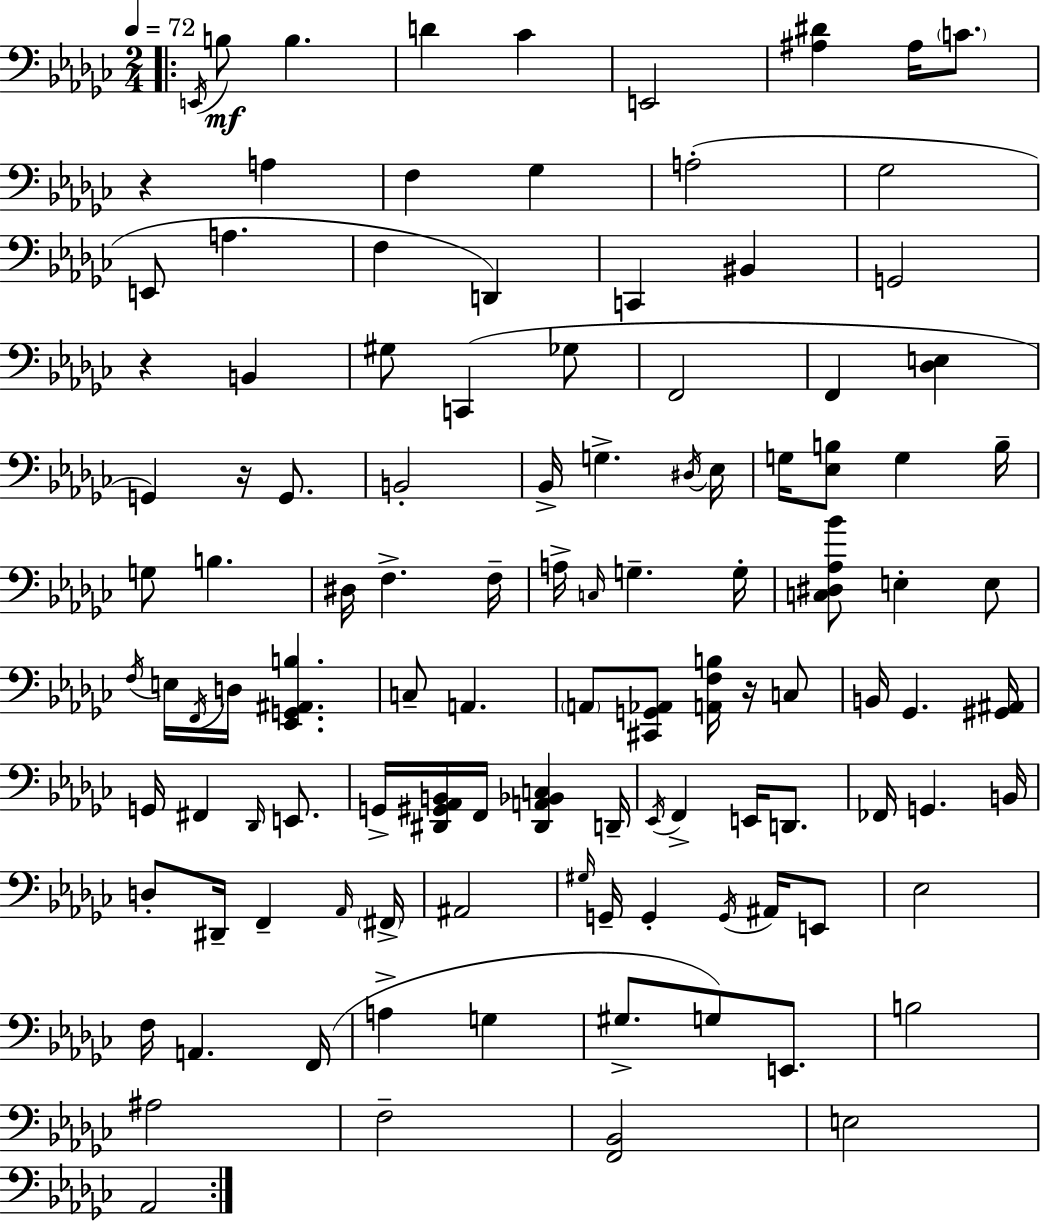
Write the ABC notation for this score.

X:1
T:
M:2/4
L:1/8
Q:1/4=72
K:Ebm clef=bass
|: {/=E,,/2} !mf!=B, =B,3 | =D2 C2 | =E,,4 | [^A,^D]2 ^A,/2 =C3/2 |
z2 =A,2 | F,2 G,2 | (.=A,4 | G,4 |
=E,, =A,3 | F,2 =D,,2) | =C,,2 ^B,,2 | =G,,4 |
z2 =B,,2 | ^G, (=C,,2 _G, | F,,4 | F,,2 [D,=E,]2 |
=G,,2) z/2 =G,,3/2 | .=B,,4 | !accent!B,,/2 !accent!=G,3 {/^D,/2} E,/2 | =G,/2 [E,=B,] =G,2 !tenuto!=B,/2 |
=G, =B,3 | ^D,/2 !accent!F,3 !tenuto!F,/2 | !accent!=A,/2 {=C,/2} !tenuto!=G,3 .=G,/2 | [=C,^D,A,B] .=E,2 =E, |
{/F,/2} =E,/2 {/F,,/2} =D,/2 [_E,,=G,,^A,,=B,]3 | !tenuto!=C, =A,,3 | =A,, [^C,,=G,,_A,,] [=A,,F,=B,]/2 z/2 =C, | =B,,/2 G,,3 [^G,,^A,,]/2 |
=G,,/2 ^F,,2 {D,,/2} =E,,3/2 | !accent!=G,,/2 [^D,,^G,,A,,=B,,]/2 F,,/2 [^D,,=A,,_B,,=C,]2 !tenuto!=D,,/2 | {/E,,/2} !accent!F,,2 =E,,/2 =D,,3/2 | _F,,/2 =G,,3 =B,,/2 |
.=D, !tenuto!^D,,/2 !tenuto!F,,2 {A,,/2} !accent!^F,,/2 | ^A,,4 | {^G,/2} !tenuto!=G,,/2 .=G,,2 {/=G,,/2} ^A,,/2 =E,, | E,4 |
F,/2 =A,,3 (F,,/2 | !accent!=A,2 =G,2 | !accent!^G,3/2 =G,) =E,,3/2 | =B,4 |
^A,4 | !tenuto!F,4 | [F,,B,,]4 | =E,4 |
A,,4 :|